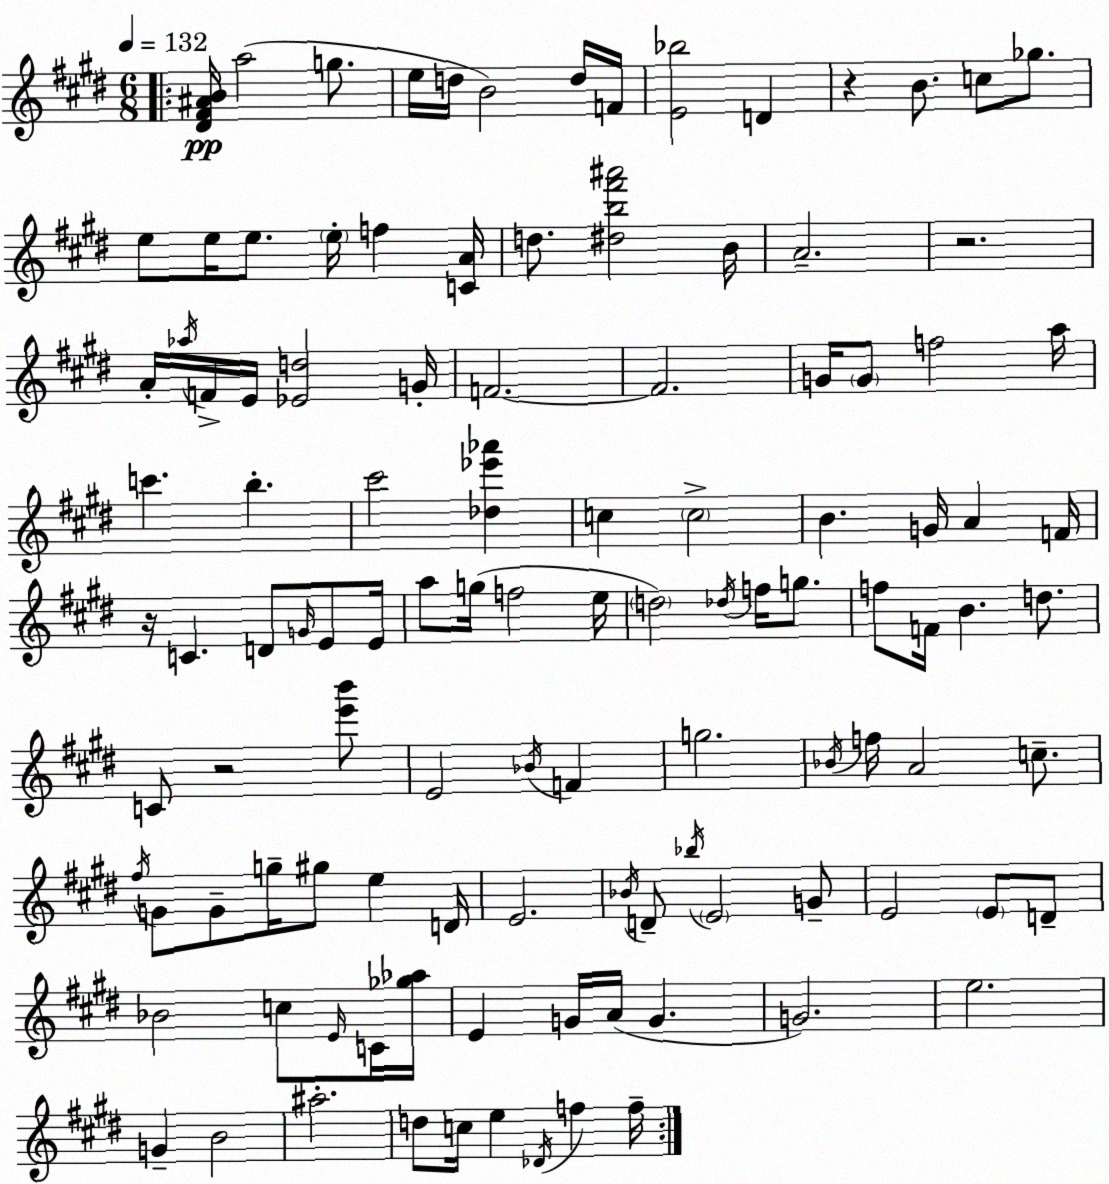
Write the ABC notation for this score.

X:1
T:
M:6/8
L:1/8
Q:1/4=132
K:E
|: !pp![DF^AB]/2 (=a4 =g3/2 | e/2 =d/2 B4) =d/2 =F/2 | [E_b]4 =D2 | z2 B3/2 =c _g3/2 |
e e/2 e3/2 .e/2 =f2 [=CA]/2 | =d3/2 [^dbf'^a']4 B/2 | !tenuto!A6 | z6 |
.A/2 {/_a/2} !accent!=F/2 E/2 [_E=d]4 .=G/2 | =F6- | =F6 | =G/2 =G =f4 a/2 |
=c'3 .b3 | c'4 [_d_e'_a']2 | =c2 !accent!=c4 | B3 =G/2 A2 =F/2 |
z/2 =C3 =D {=G/2} E E/2 | a (=g/2 =f4 e/2 | =d4) {/_d/2} =f/2 =g3/2 | =f =F/2 B3 =d3/2 |
=C z4 [e'b'] | E4 {/_B/2} =F2 | =g6 | {/_B/2} =f/2 A4 !tenuto!=c3/2 |
{/f/2} =G !tenuto!=G !tenuto!=g/2 ^g e2 =D/2 | E6 | {/_B/2} !tenuto!=D {/_b/2} E4 !tenuto!=G | E4 E !tenuto!=D |
_B4 =c {E/2} =C/2 [_g_a]/2 | E2 =G/2 (A/2 =G3 | =G6) | e6 |
!tenuto!=G2 B4 | .^a6 | =d =c/2 e2 {/_D/2} =f2 !tenuto!=f/2 :|